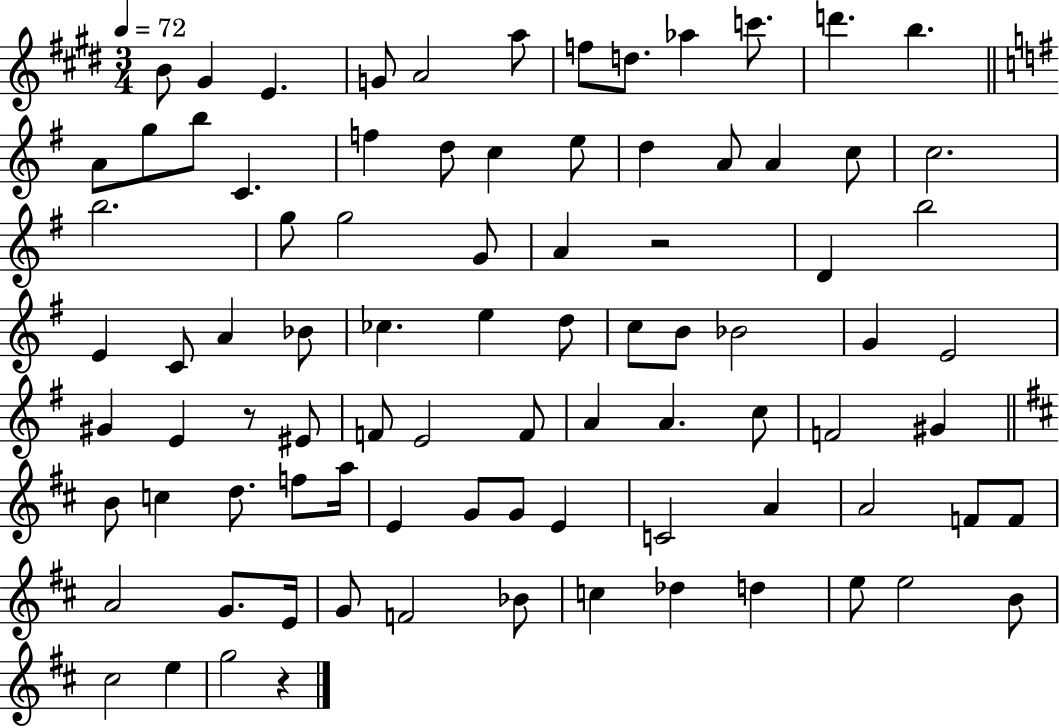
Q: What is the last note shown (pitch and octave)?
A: G5